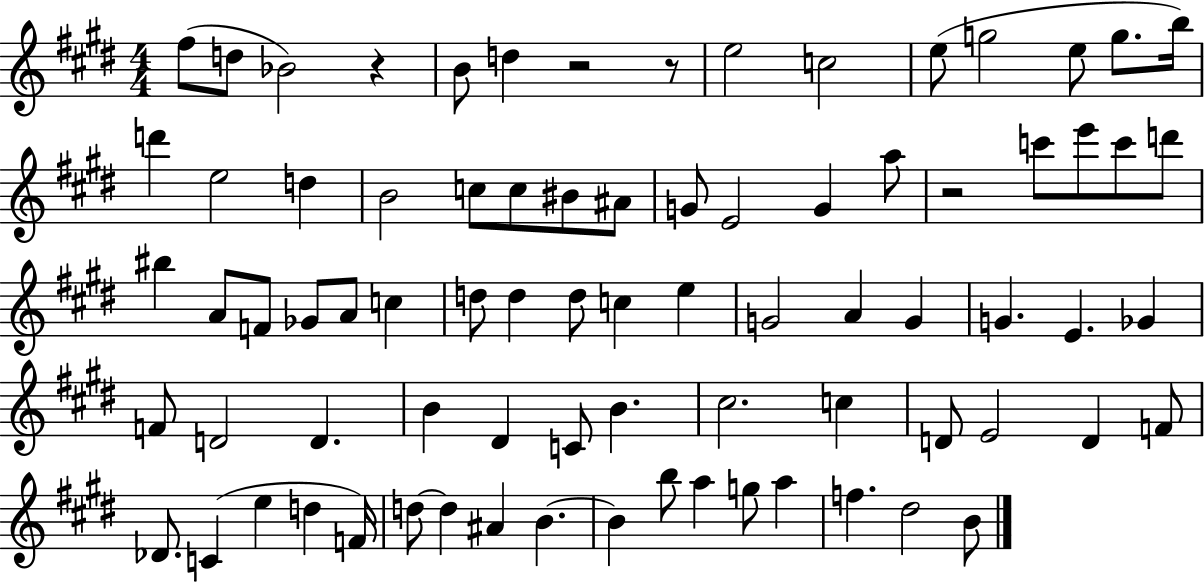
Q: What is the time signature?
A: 4/4